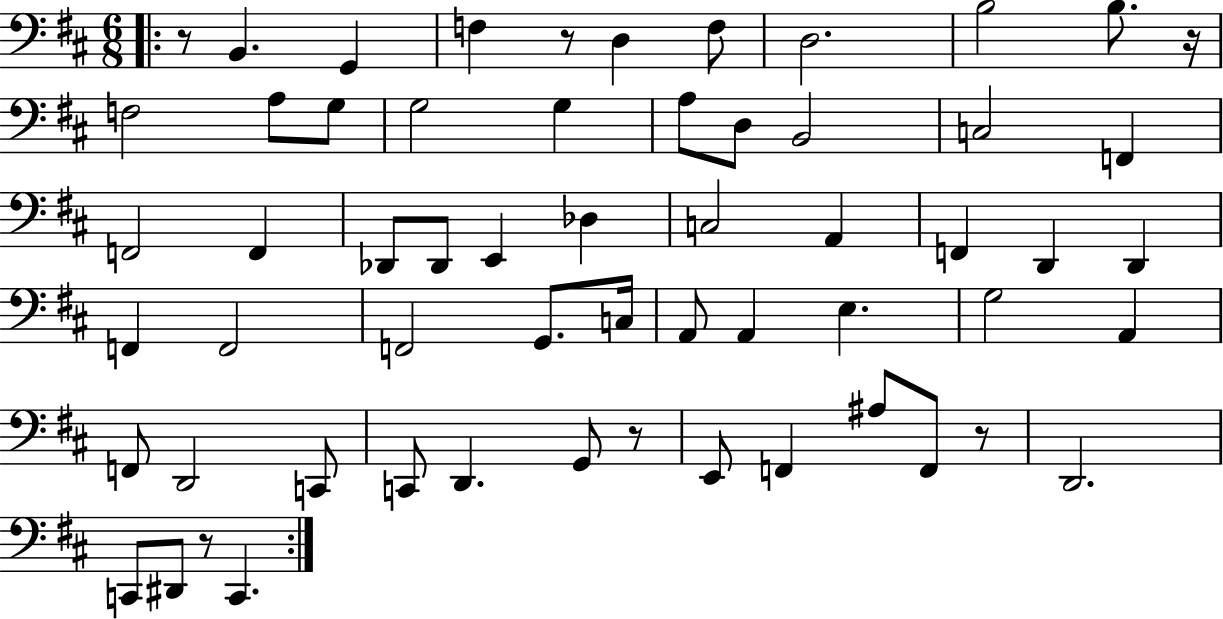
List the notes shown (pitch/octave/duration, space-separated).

R/e B2/q. G2/q F3/q R/e D3/q F3/e D3/h. B3/h B3/e. R/s F3/h A3/e G3/e G3/h G3/q A3/e D3/e B2/h C3/h F2/q F2/h F2/q Db2/e Db2/e E2/q Db3/q C3/h A2/q F2/q D2/q D2/q F2/q F2/h F2/h G2/e. C3/s A2/e A2/q E3/q. G3/h A2/q F2/e D2/h C2/e C2/e D2/q. G2/e R/e E2/e F2/q A#3/e F2/e R/e D2/h. C2/e D#2/e R/e C2/q.